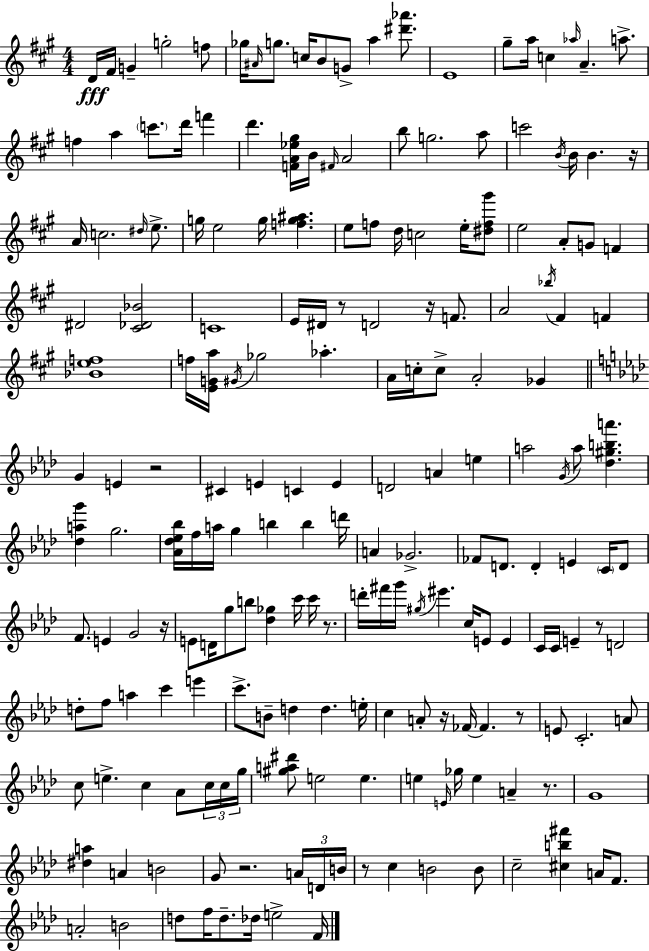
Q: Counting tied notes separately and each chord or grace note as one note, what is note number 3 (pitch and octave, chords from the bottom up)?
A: G4